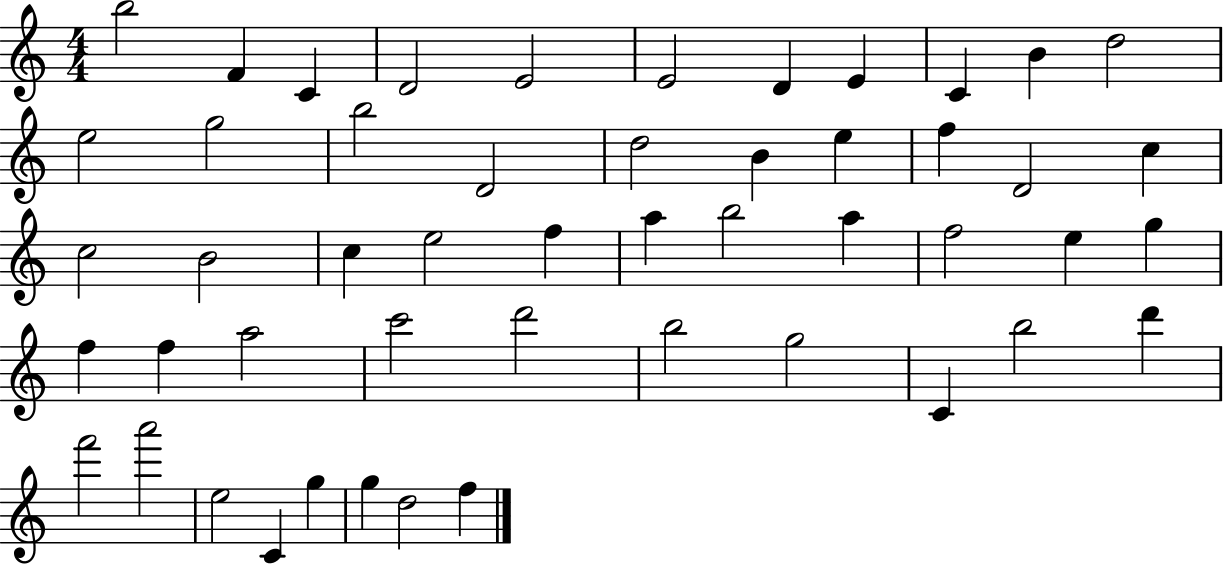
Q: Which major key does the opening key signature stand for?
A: C major